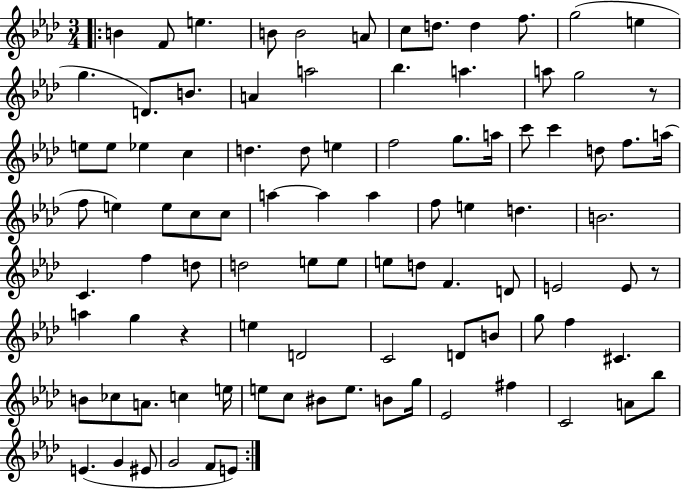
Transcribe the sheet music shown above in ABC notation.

X:1
T:
M:3/4
L:1/8
K:Ab
|: =B2 F =e3 | =B =B4 =A | c =d3/2 =d2 f3/2 | (g4 =e2 |
g3 =D3/2) =B3/2 | =A2 =a4 | b3 =a3 | =a g4 z |
=e =e _e2 c2 | =d3 =d =e2 | f4 g3/2 =a/2 | c' c'2 =d f3/2 (=a/2 |
f =e2) =e c c | =a2- =a2 =a2 | f =e2 =d3 | =B6 |
C3 f2 =d | =d4 =e =e | =e =d F3 =D | =E4 =E z |
=a2 g2 z2 | =e2 =D4 | C4 =D =B | g f2 ^C3 |
=B _c =A3/2 =c2 =e/2 | =e c ^B =e3/2 =B g/2 | E4 ^f2 | C4 =A b |
(=E3 G2 ^E | G4 F =E) :|